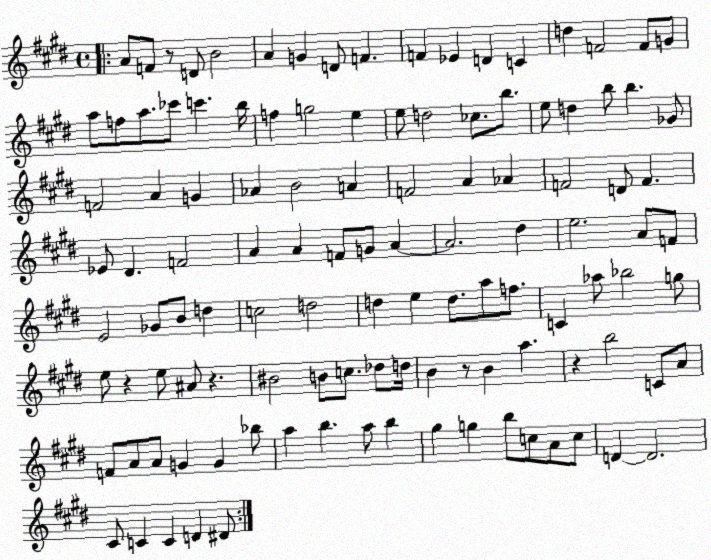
X:1
T:
M:C
L:1/8
K:E
|: A =F z =D B4 | A2 =G2 =D =F3 | =F2 _E2 =D2 =C2 | =d2 =F4 =F =G |
a =f a3/2 _c' =c'3 b/2 | =f2 =g4 e2 | e =d4 _c3/2 b3/2 | e =d2 b b3 _G |
=F4 A2 =G2 | _A2 B4 =A2 | =F4 A2 _A2 | =F4 =D =F3 |
_E D3 =F4 | A2 A2 =F =G A2- | A6 d2 | e6 A =F |
E4 _G B =d2 | =c4 =d4 | =d2 e2 =d3/2 a =f3/2 | =C2 _a _b4 =g |
e z2 e ^A z3 | ^B4 =B =c3/2 _d =d/2 | B2 z B2 a3 | z2 b4 =C A |
=F A A =G2 =G2 _b | a2 b3 a b2 | g2 =g2 b =c A =c | =D2- =D6 |
C =C2 =C2 =D2 ^D :|